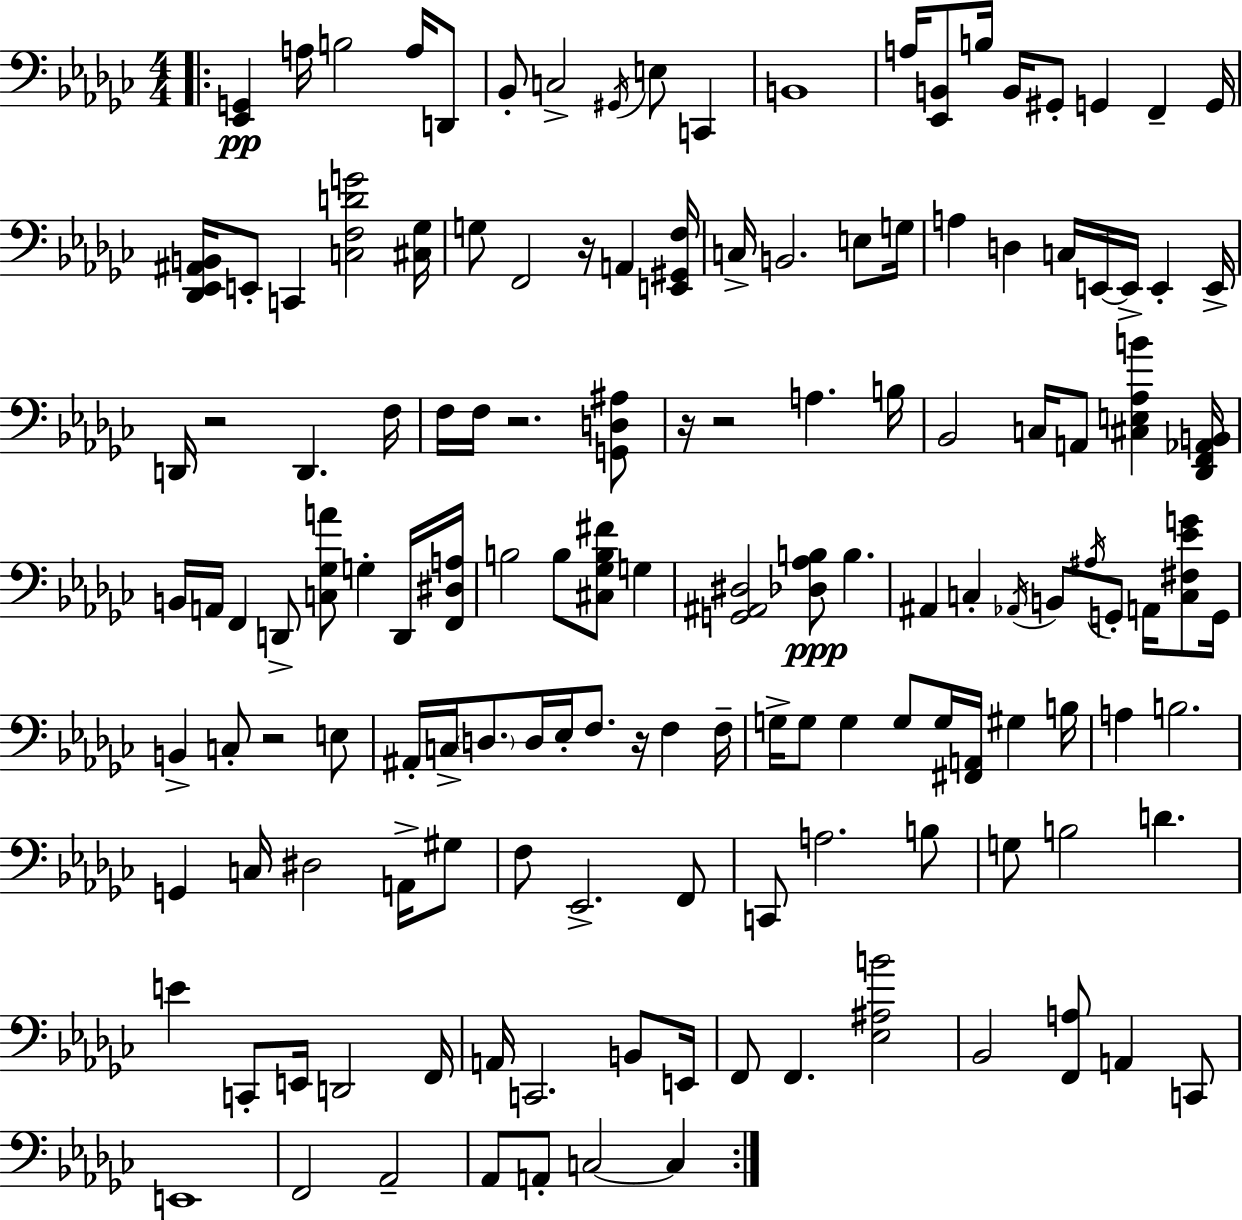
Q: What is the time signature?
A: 4/4